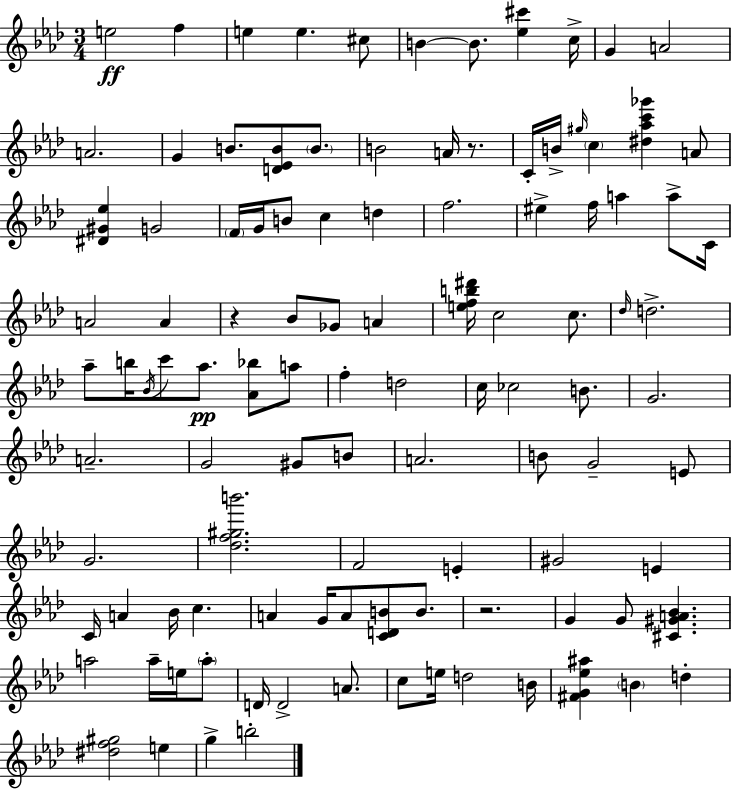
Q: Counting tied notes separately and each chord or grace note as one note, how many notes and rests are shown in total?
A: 107